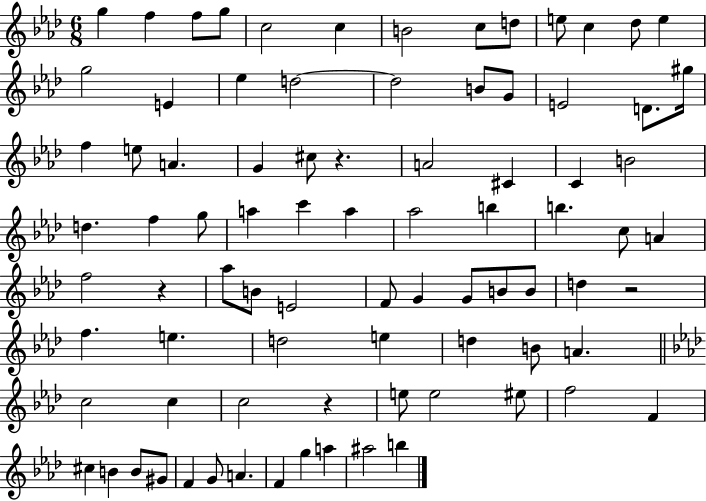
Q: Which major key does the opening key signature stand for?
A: Ab major